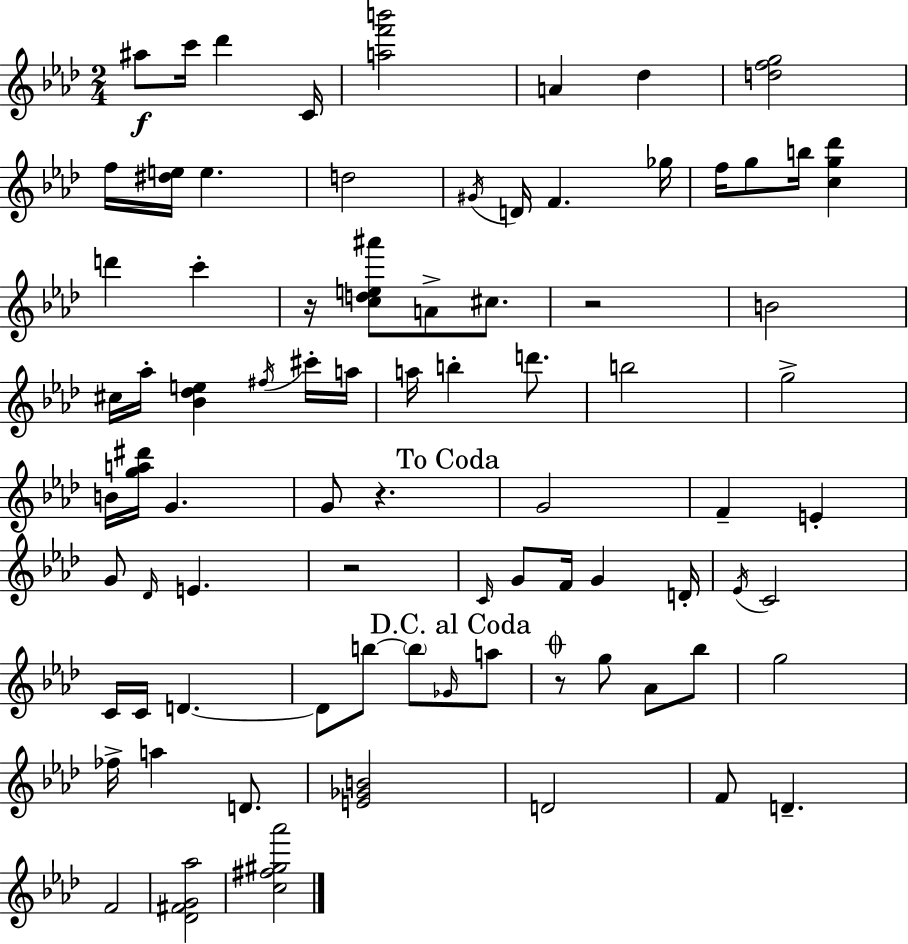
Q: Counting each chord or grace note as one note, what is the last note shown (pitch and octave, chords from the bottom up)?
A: [C5,F#5,G#5,Ab6]